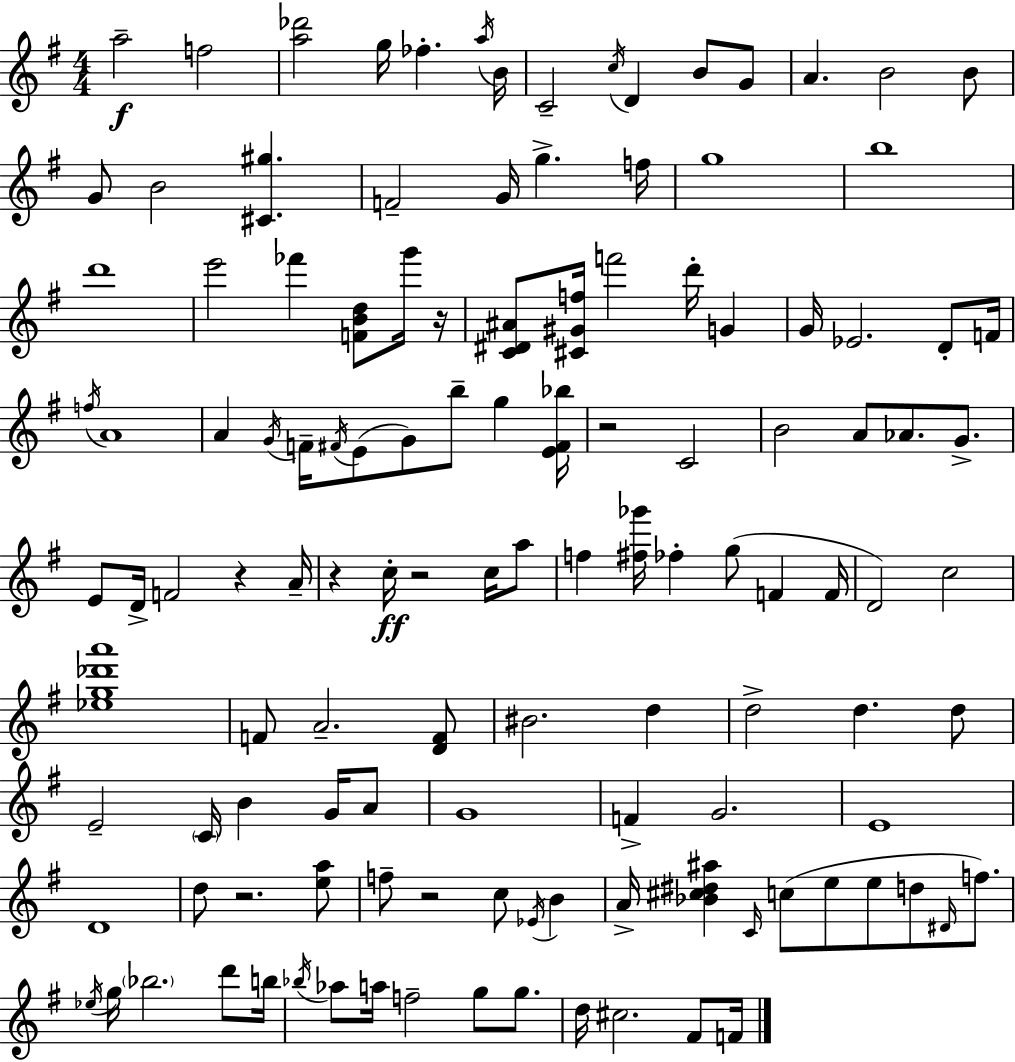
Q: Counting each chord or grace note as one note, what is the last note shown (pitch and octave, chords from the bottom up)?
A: F4